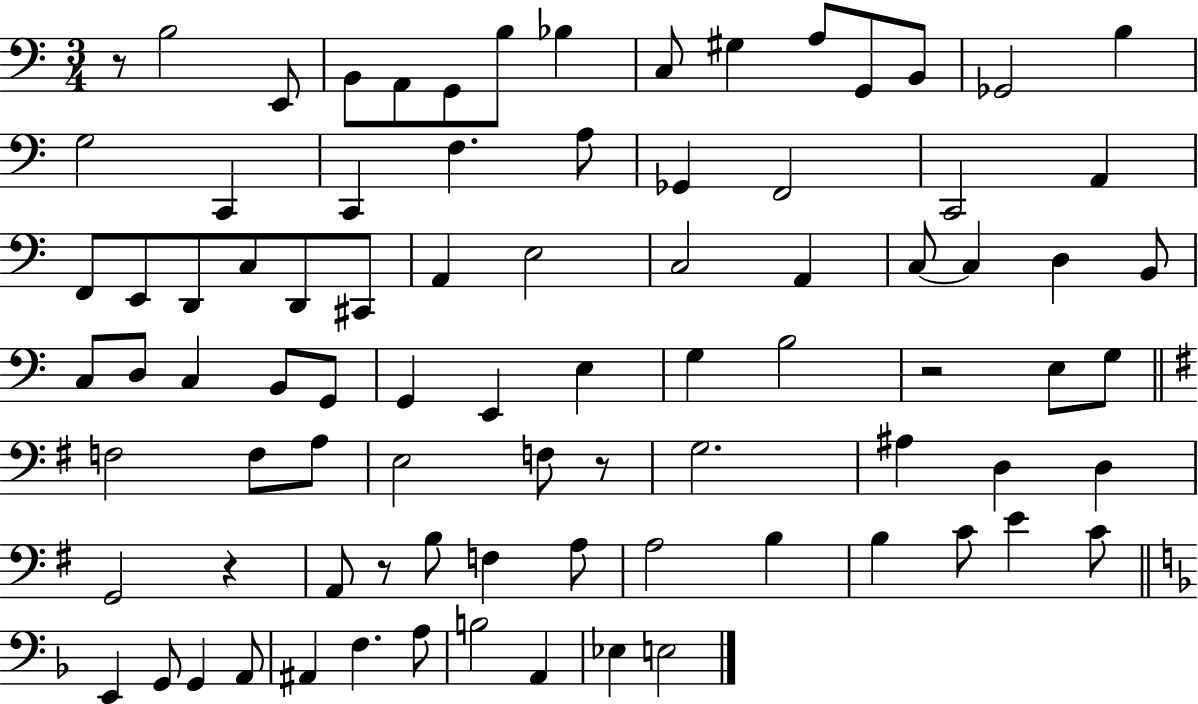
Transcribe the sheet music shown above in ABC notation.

X:1
T:
M:3/4
L:1/8
K:C clef=bass
z B,4 E,, | B,, A,, G,, B, _B,2 | C, ^G,2 A, =G,, B,, | _G,,4 B,2 |
G,4 C,,2 | C,,2 F,3 A, | _G,,2 F,,4 | C,,4 A,,2 |
F,, E,, D,, C, D,, ^C,, | A,,2 E,4 | C,4 A,,2 | C,- C,2 D,2 B,, |
C, D, C,2 B,, G,, | G,,2 E,,2 E,2 | G,2 B,4 | z4 E, G, ||
K:G clef=bass
=F,4 =F, A, | E,4 =F, z | G,6 | ^A,2 D,2 D,2 |
G,,4 z2 | A,, z B, =F,2 A, | A,4 B,2 | B,2 C E2 C ||
K:F clef=bass
E,,2 G,, G,,2 A,, | ^A,,2 F,3 =A, | =B,4 A,,2 | _E,2 =E,4 |]